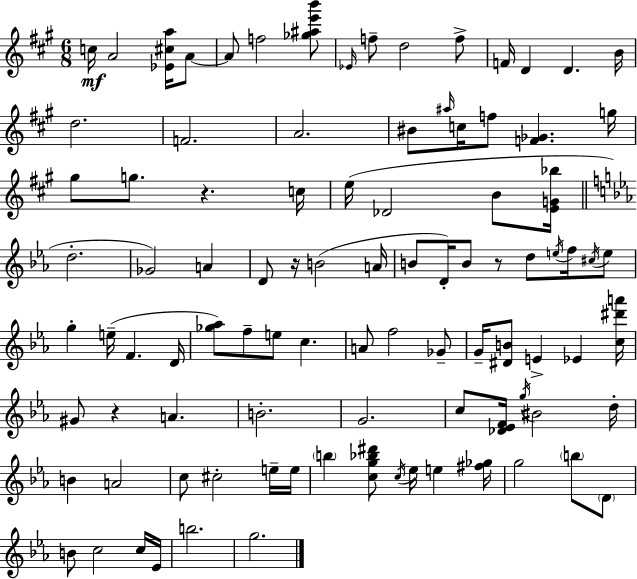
X:1
T:
M:6/8
L:1/8
K:A
!mf!=c/2 A4 [_E^ca]/2 A- | A =f4 [_g^ae'b'] | {_E/2} !tenuto!=f d4 !accent!=f | =F/2 D2 D3 B/2 |
d6 | =F6 | A6 | ^B {^a/2} =c/2 =f [=F_G]3 =g/2 |
g =g3/2 z3 =c/2 | (e/2 _D4 B [E=G_b]/2 ||
K:Eb
.d6 | _G4) =A2 | D z/2 (=B4 =A/2 | =B .D/2) =B z d {/=e/2} f/2 {/^c/2} =e |
.g2 (!tenuto!=e/2 F3 D/2 | [_ga]) !tenuto!f =e c3 | =A f4 !tenuto!_G | !tenuto!G/2 [^D=B] !accent!=E2 _E2 [c^d'=a']/2 |
^G z2 =A3 | .=B6 | G6 | c [_DEF]/2 {/g/2} ^B4 .=d/2 |
=B2 =A4 | c .^c4 !tenuto!=e/2 =e/2 | =b2 [cg_b^d'] {/c/2} e/2 =e2 [^f_g]/2 | g4 =b D |
=B c4 c/2 E/2 | =b6 | g6 |]